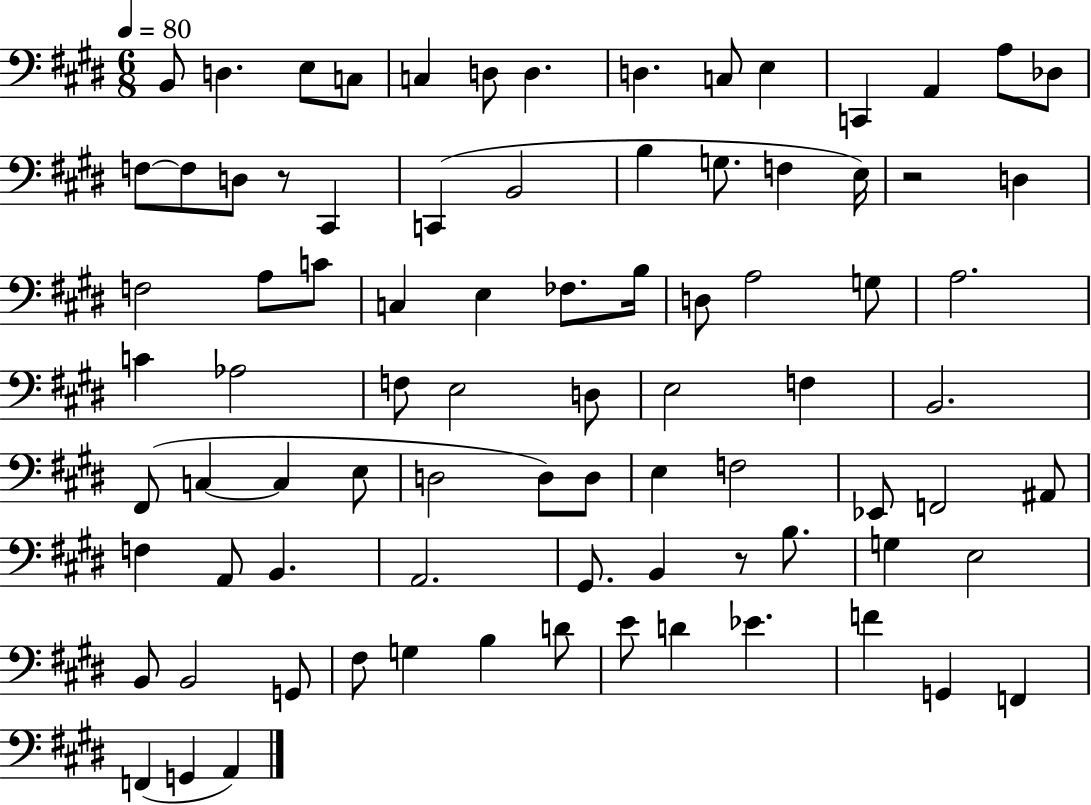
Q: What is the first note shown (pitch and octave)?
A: B2